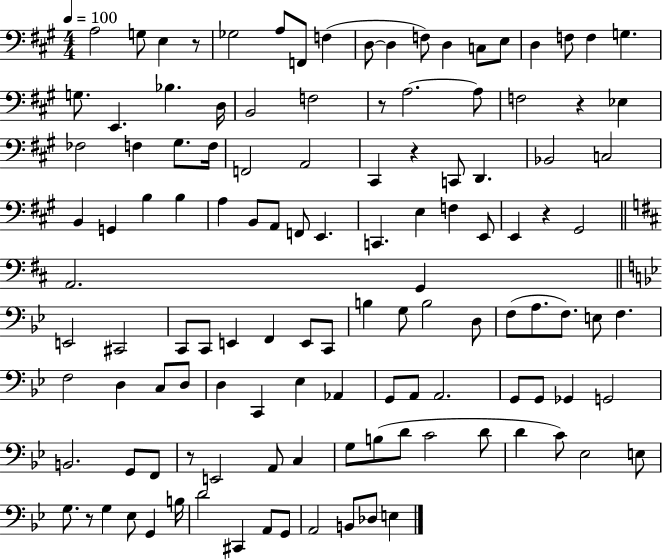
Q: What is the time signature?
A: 4/4